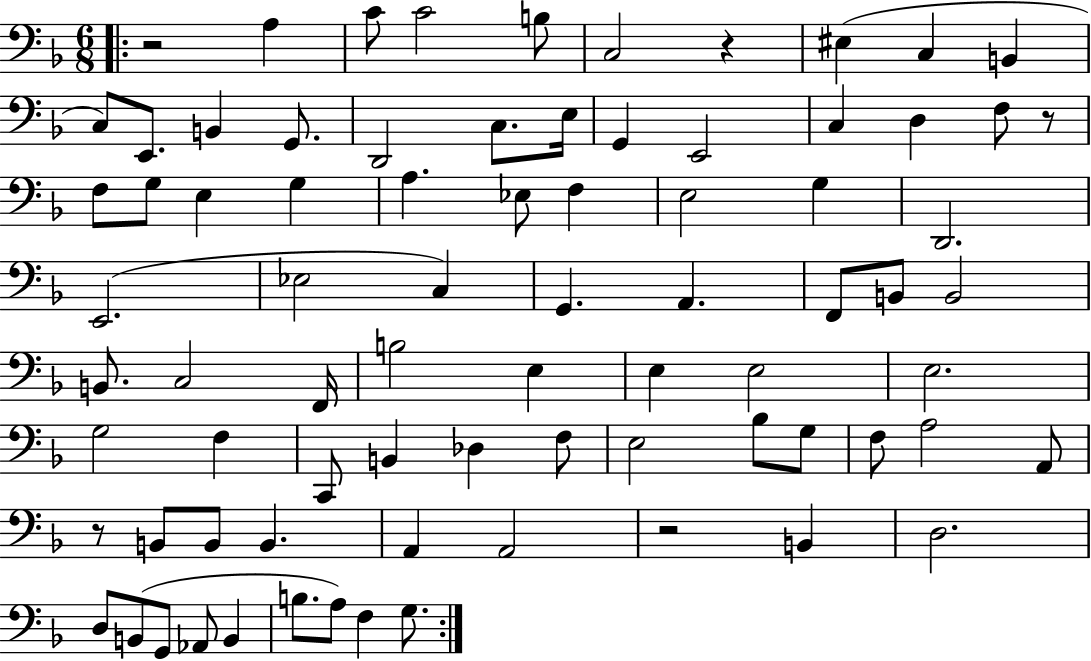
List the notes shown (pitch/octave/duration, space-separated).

R/h A3/q C4/e C4/h B3/e C3/h R/q E#3/q C3/q B2/q C3/e E2/e. B2/q G2/e. D2/h C3/e. E3/s G2/q E2/h C3/q D3/q F3/e R/e F3/e G3/e E3/q G3/q A3/q. Eb3/e F3/q E3/h G3/q D2/h. E2/h. Eb3/h C3/q G2/q. A2/q. F2/e B2/e B2/h B2/e. C3/h F2/s B3/h E3/q E3/q E3/h E3/h. G3/h F3/q C2/e B2/q Db3/q F3/e E3/h Bb3/e G3/e F3/e A3/h A2/e R/e B2/e B2/e B2/q. A2/q A2/h R/h B2/q D3/h. D3/e B2/e G2/e Ab2/e B2/q B3/e. A3/e F3/q G3/e.